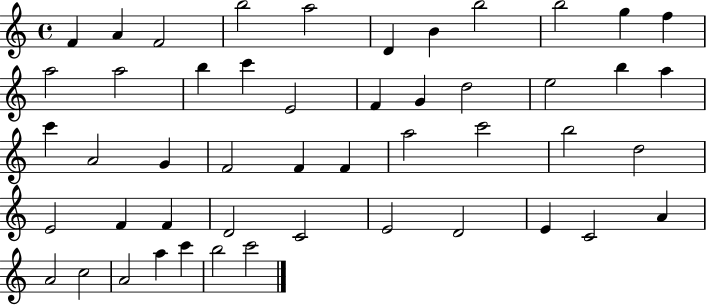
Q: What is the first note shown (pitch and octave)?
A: F4